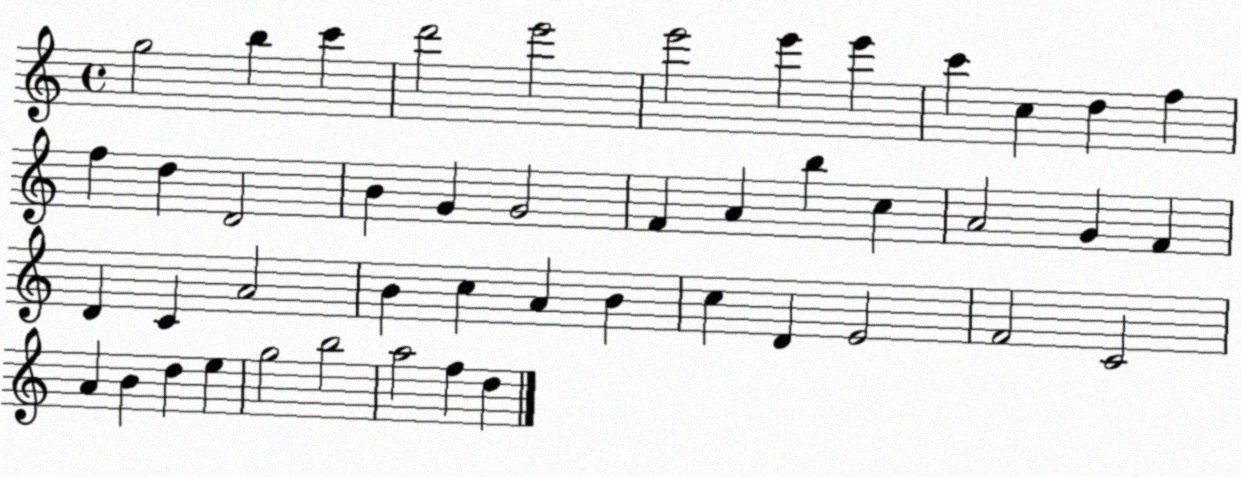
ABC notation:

X:1
T:
M:C
L:1/8
K:C
g4 b2 c'2 | d'4 e'4 | e'4 e'2 e'2 | c'2 c2 d2 f2 |
f2 d2 D4 | B2 G2 G4 | F2 A2 b2 c2 | A4 G2 F2 |
D2 C2 A4 | B2 c2 A2 B2 | c2 D2 E4 | F4 C4 |
A2 B2 d2 e2 | g4 b4 | a4 f2 d2 |]